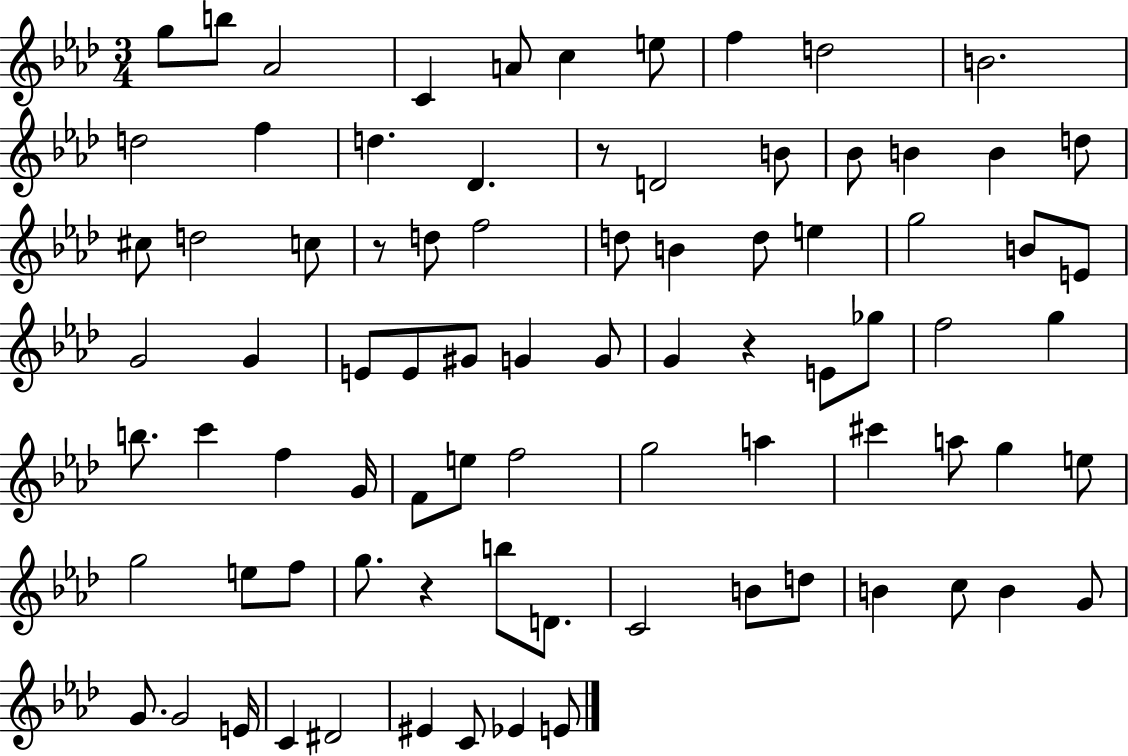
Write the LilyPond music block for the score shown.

{
  \clef treble
  \numericTimeSignature
  \time 3/4
  \key aes \major
  g''8 b''8 aes'2 | c'4 a'8 c''4 e''8 | f''4 d''2 | b'2. | \break d''2 f''4 | d''4. des'4. | r8 d'2 b'8 | bes'8 b'4 b'4 d''8 | \break cis''8 d''2 c''8 | r8 d''8 f''2 | d''8 b'4 d''8 e''4 | g''2 b'8 e'8 | \break g'2 g'4 | e'8 e'8 gis'8 g'4 g'8 | g'4 r4 e'8 ges''8 | f''2 g''4 | \break b''8. c'''4 f''4 g'16 | f'8 e''8 f''2 | g''2 a''4 | cis'''4 a''8 g''4 e''8 | \break g''2 e''8 f''8 | g''8. r4 b''8 d'8. | c'2 b'8 d''8 | b'4 c''8 b'4 g'8 | \break g'8. g'2 e'16 | c'4 dis'2 | eis'4 c'8 ees'4 e'8 | \bar "|."
}